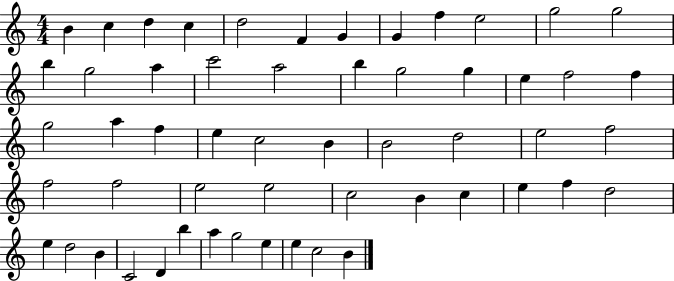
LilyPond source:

{
  \clef treble
  \numericTimeSignature
  \time 4/4
  \key c \major
  b'4 c''4 d''4 c''4 | d''2 f'4 g'4 | g'4 f''4 e''2 | g''2 g''2 | \break b''4 g''2 a''4 | c'''2 a''2 | b''4 g''2 g''4 | e''4 f''2 f''4 | \break g''2 a''4 f''4 | e''4 c''2 b'4 | b'2 d''2 | e''2 f''2 | \break f''2 f''2 | e''2 e''2 | c''2 b'4 c''4 | e''4 f''4 d''2 | \break e''4 d''2 b'4 | c'2 d'4 b''4 | a''4 g''2 e''4 | e''4 c''2 b'4 | \break \bar "|."
}